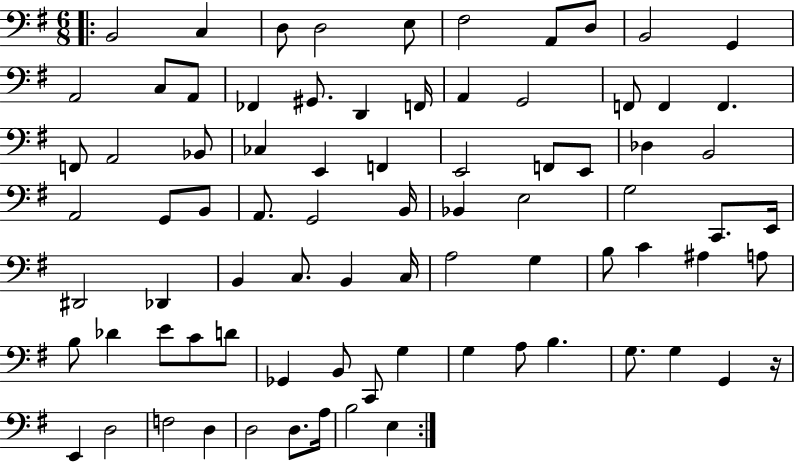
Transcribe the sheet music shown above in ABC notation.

X:1
T:
M:6/8
L:1/8
K:G clef=bass
|: B,,4 C,2 | D, D,4 E, | F,4 A,, D, | B,,4 G,,2 |
A,,4 C, A,, | _F,,2 ^G,,3/2 D,,2 =F,,/2 | A,,2 G,,4 | =F,, =F,,2 =F,,3 |
=F,, A,,4 _B,, | _C,2 E,,2 =F,,2 | E,,4 =F,, E,, | _D,2 B,,4 |
A,,4 G,, B,, | A,,3/2 G,,4 B,,/2 | _B,,2 E,4 | G,4 C,,3/2 E,,/2 |
^D,,4 _D,,2 | B,,2 C,3/2 B,,2 C,/2 | A,4 G,2 | B, C2 ^A,2 =A, |
B, _D2 E C =D | _G,,2 B,, C,, =G,2 | G,2 A, B,3 | G,3/2 G,2 G,,2 z/2 |
E,,2 D,4 | =F,4 D,2 | D,4 D,3/2 A,/2 | B,4 E,2 :|